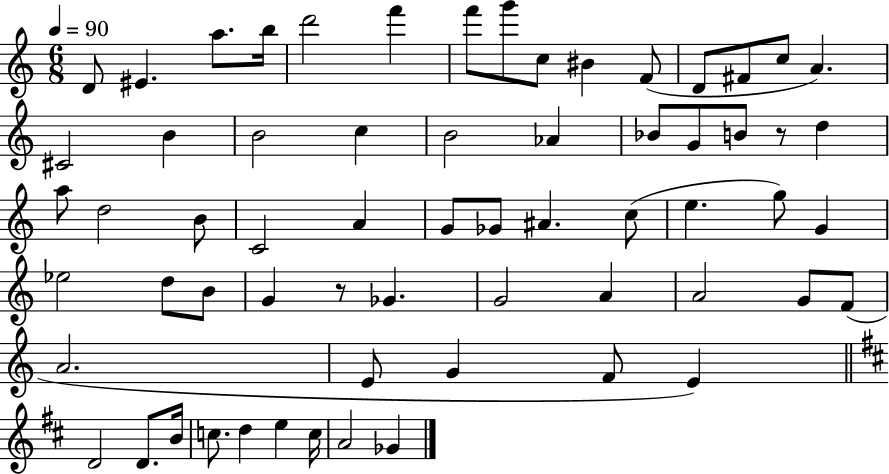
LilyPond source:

{
  \clef treble
  \numericTimeSignature
  \time 6/8
  \key c \major
  \tempo 4 = 90
  d'8 eis'4. a''8. b''16 | d'''2 f'''4 | f'''8 g'''8 c''8 bis'4 f'8( | d'8 fis'8 c''8 a'4.) | \break cis'2 b'4 | b'2 c''4 | b'2 aes'4 | bes'8 g'8 b'8 r8 d''4 | \break a''8 d''2 b'8 | c'2 a'4 | g'8 ges'8 ais'4. c''8( | e''4. g''8) g'4 | \break ees''2 d''8 b'8 | g'4 r8 ges'4. | g'2 a'4 | a'2 g'8 f'8( | \break a'2. | e'8 g'4 f'8 e'4) | \bar "||" \break \key b \minor d'2 d'8. b'16 | c''8. d''4 e''4 c''16 | a'2 ges'4 | \bar "|."
}